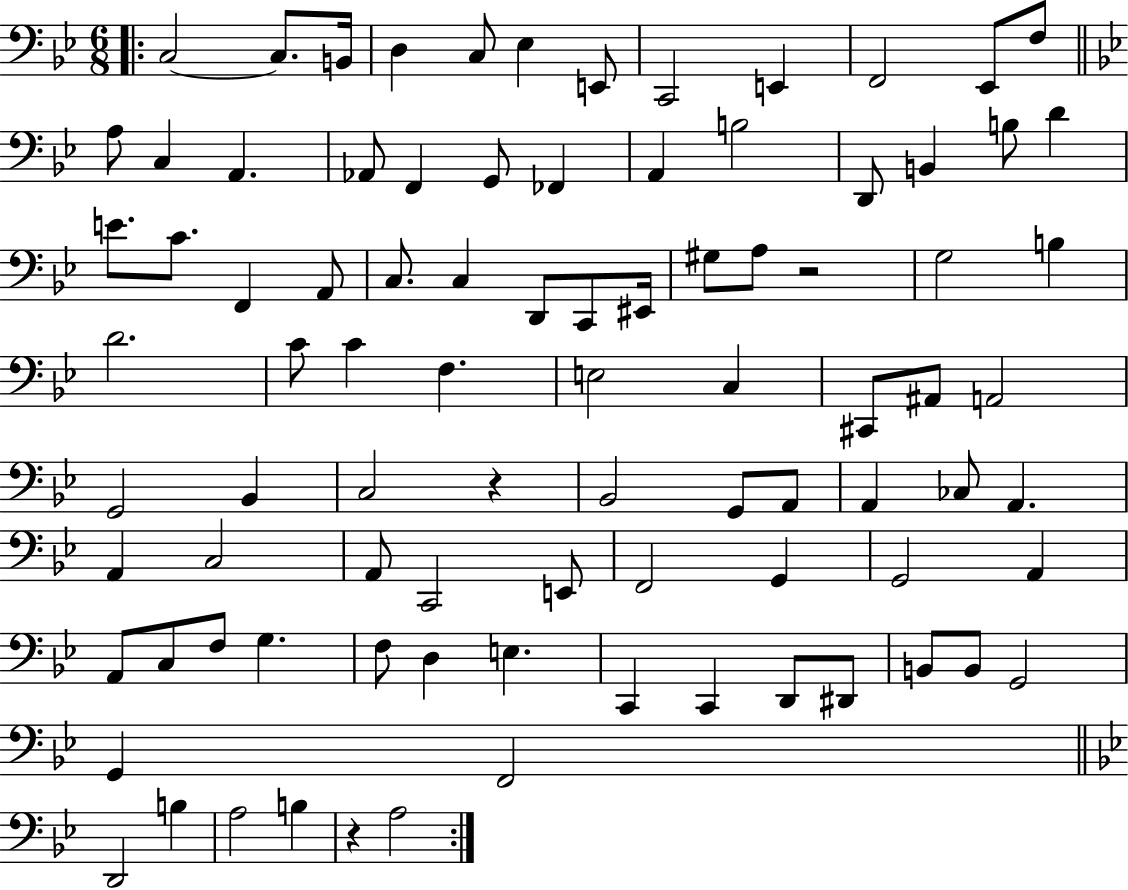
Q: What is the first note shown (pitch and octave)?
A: C3